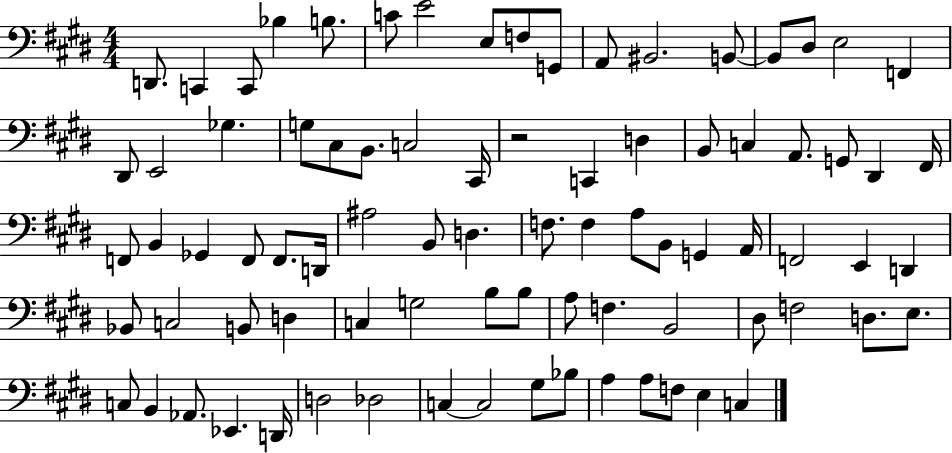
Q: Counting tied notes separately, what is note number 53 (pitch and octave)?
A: C3